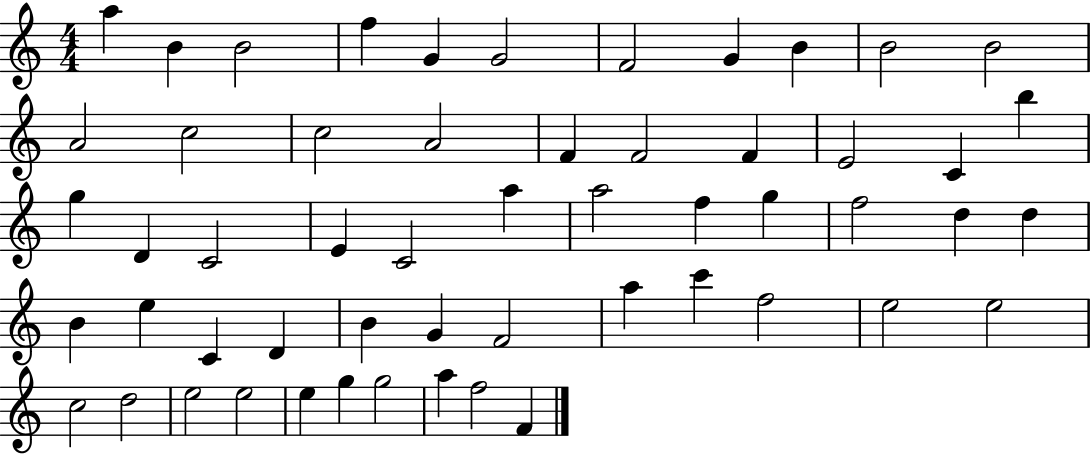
X:1
T:
M:4/4
L:1/8
K:C
a2 B2 B4 | f2 G2 G4 | F4 G2 B2 | B4 B4 |
A4 c4 | c4 A4 | F2 F4 F2 | E4 C2 b2 |
g2 D2 C4 | E2 C4 a2 | a4 f2 g2 | f4 d2 d2 |
B2 e2 C2 D2 | B2 G2 F4 | a2 c'2 f4 | e4 e4 |
c4 d4 | e4 e4 | e2 g2 g4 | a2 f4 F2 |]